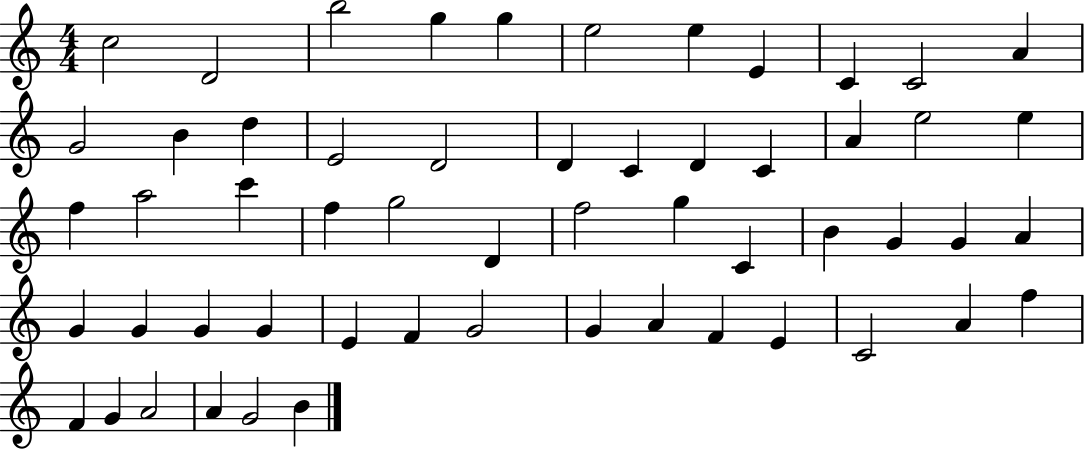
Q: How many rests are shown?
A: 0